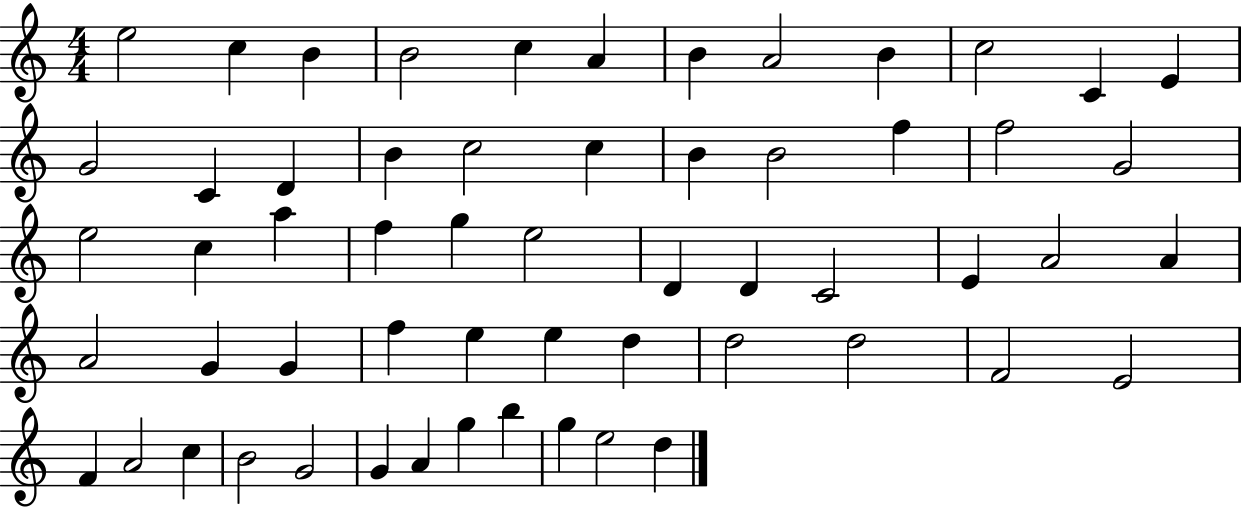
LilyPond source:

{
  \clef treble
  \numericTimeSignature
  \time 4/4
  \key c \major
  e''2 c''4 b'4 | b'2 c''4 a'4 | b'4 a'2 b'4 | c''2 c'4 e'4 | \break g'2 c'4 d'4 | b'4 c''2 c''4 | b'4 b'2 f''4 | f''2 g'2 | \break e''2 c''4 a''4 | f''4 g''4 e''2 | d'4 d'4 c'2 | e'4 a'2 a'4 | \break a'2 g'4 g'4 | f''4 e''4 e''4 d''4 | d''2 d''2 | f'2 e'2 | \break f'4 a'2 c''4 | b'2 g'2 | g'4 a'4 g''4 b''4 | g''4 e''2 d''4 | \break \bar "|."
}